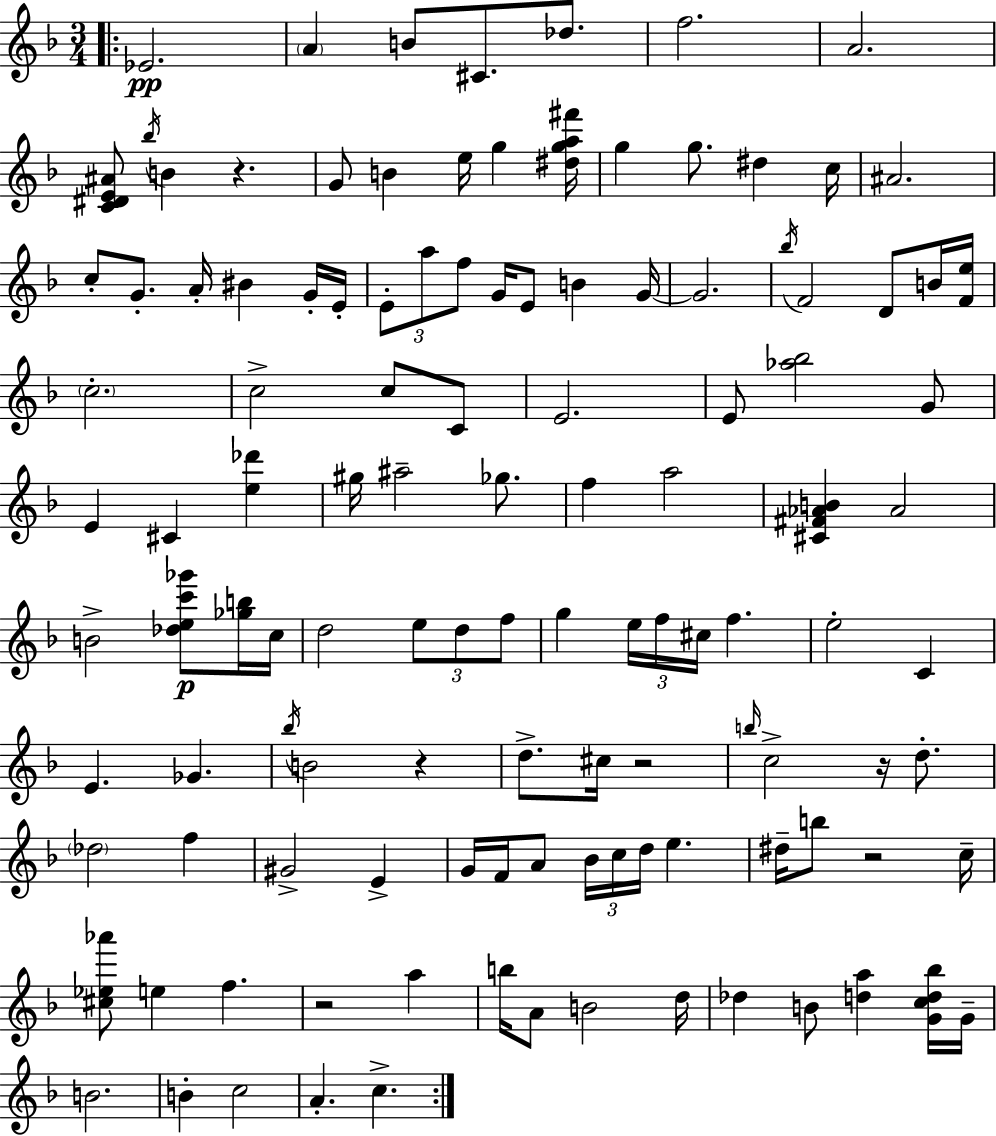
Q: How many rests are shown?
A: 6